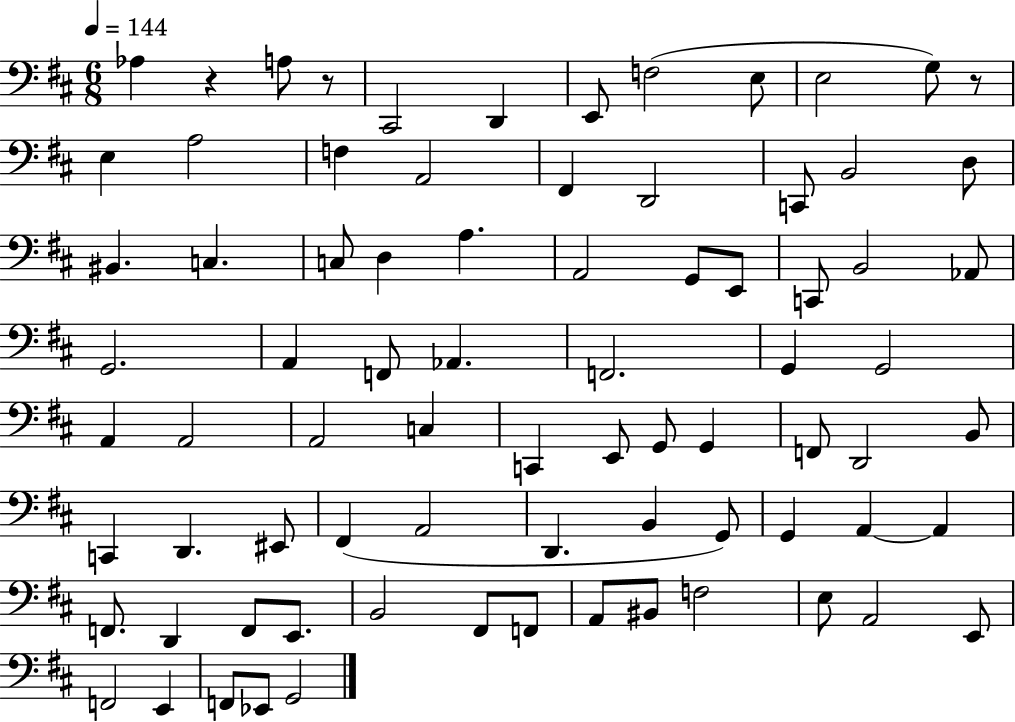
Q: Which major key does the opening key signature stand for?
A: D major